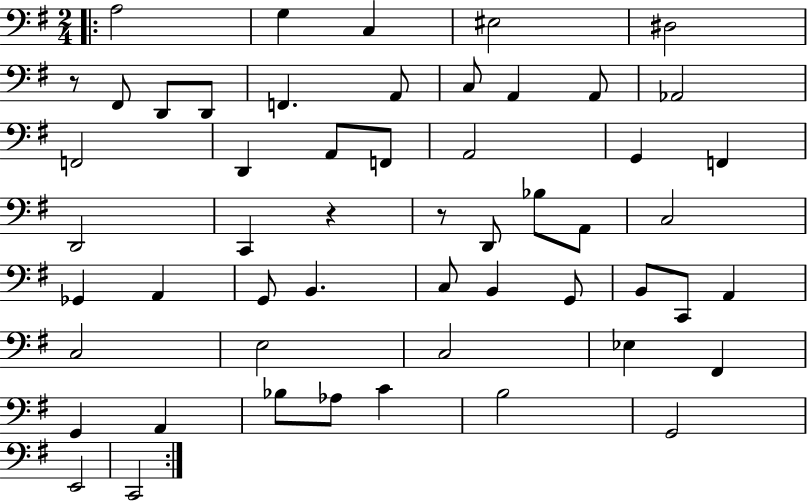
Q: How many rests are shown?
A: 3